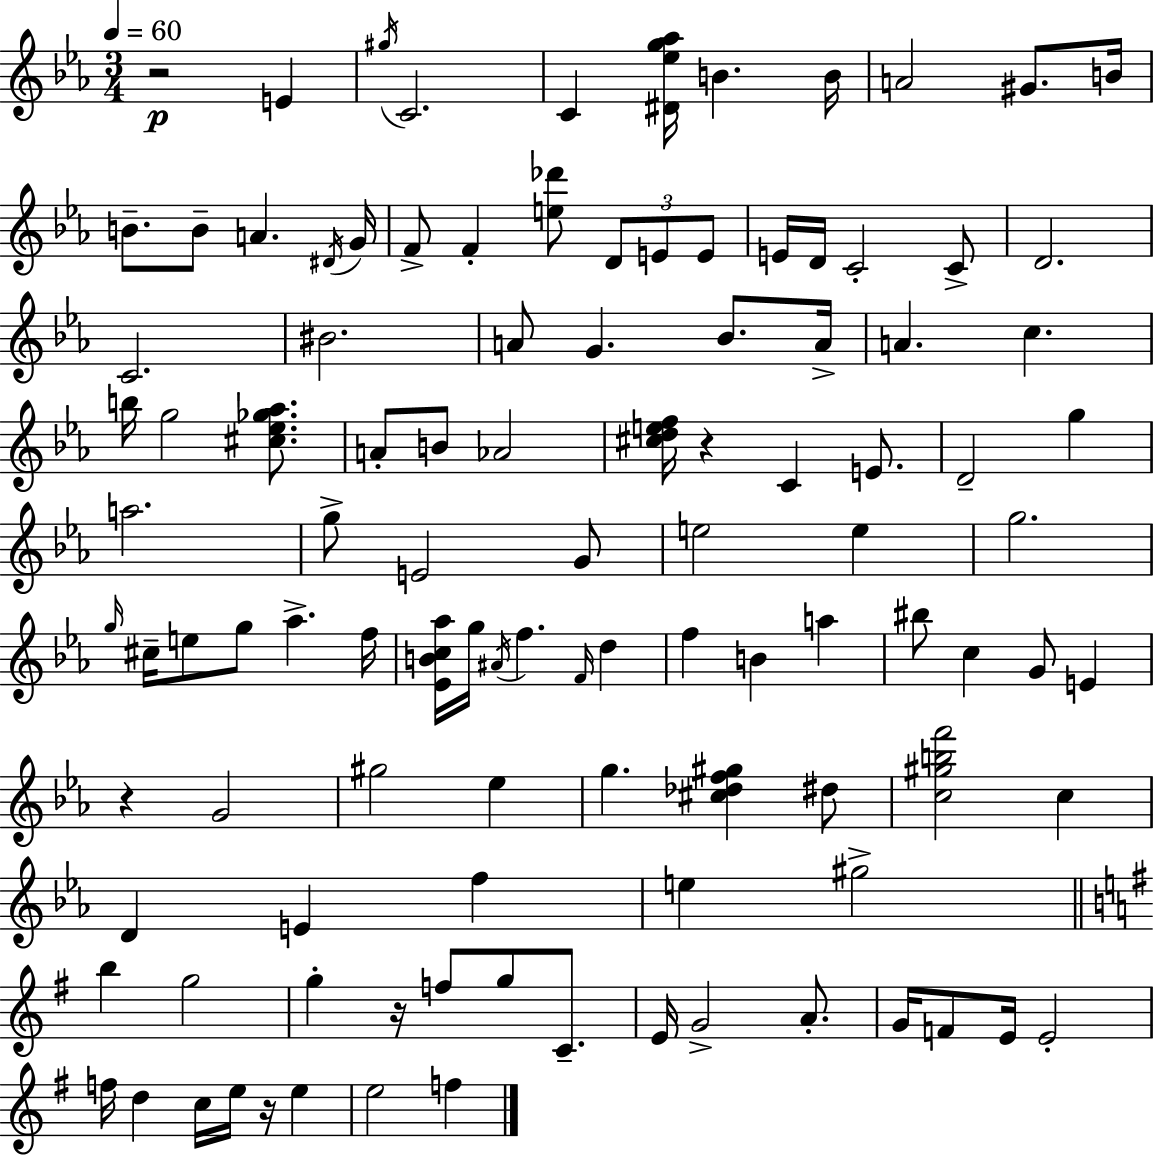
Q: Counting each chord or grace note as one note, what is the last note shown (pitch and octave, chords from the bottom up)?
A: F5